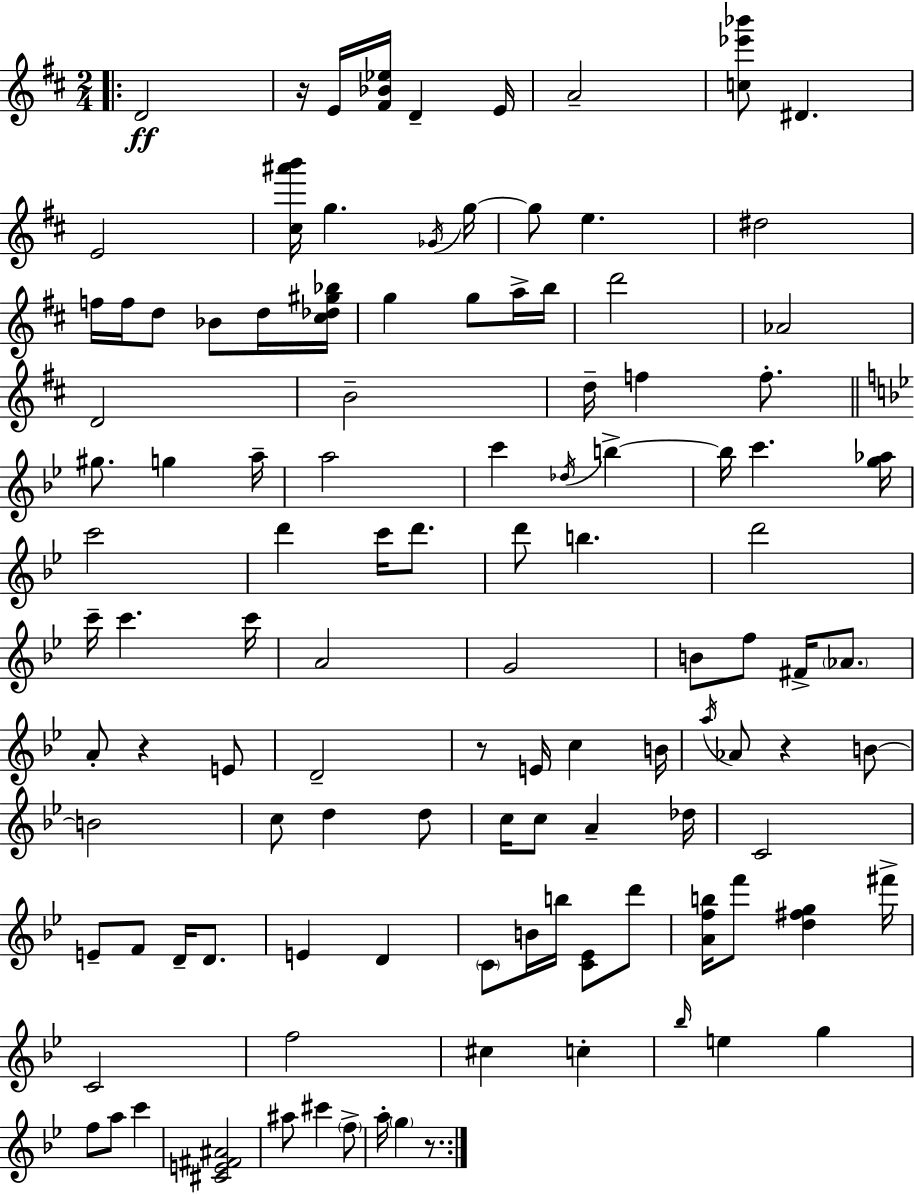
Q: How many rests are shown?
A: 5